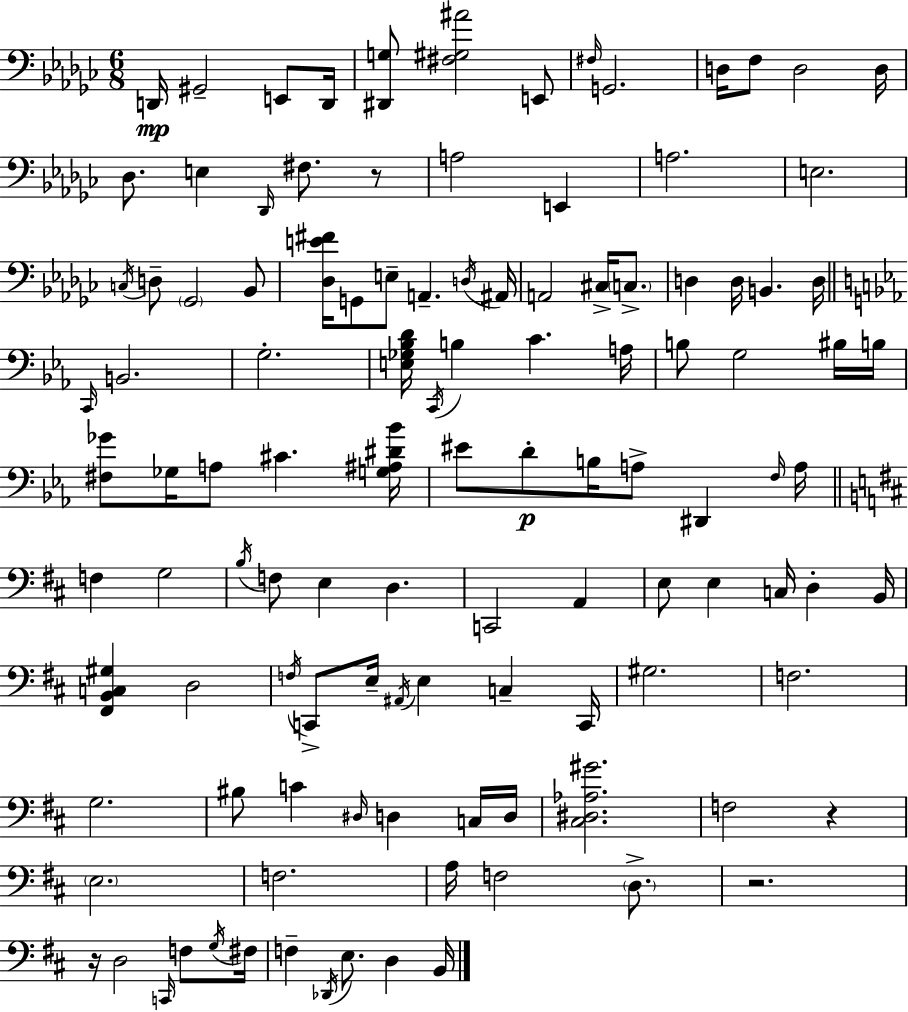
{
  \clef bass
  \numericTimeSignature
  \time 6/8
  \key ees \minor
  d,16\mp gis,2-- e,8 d,16 | <dis, g>8 <fis gis ais'>2 e,8 | \grace { fis16 } g,2. | d16 f8 d2 d16 | \break des8. e4 \grace { des,16 } fis8. r8 | a2 e,4 | a2. | e2. | \break \acciaccatura { c16 } d8-- \parenthesize ges,2 bes,8 | <des e' fis'>16 g,8 e8-- a,4.-- \acciaccatura { d16 } ais,16 | a,2 cis16-> \parenthesize c8.-> | d4 d16 b,4. d16 | \break \bar "||" \break \key c \minor \grace { c,16 } b,2. | g2.-. | <e ges bes d'>16 \acciaccatura { c,16 } b4 c'4. a16 | b8 g2 bis16 b16 | \break <fis ges'>8 ges16 a8 cis'4. <g ais dis' bes'>16 | eis'8 d'8-.\p b16 a8-> dis,4 \grace { f16 } a16 | \bar "||" \break \key d \major f4 g2 | \acciaccatura { b16 } f8 e4 d4. | c,2 a,4 | e8 e4 c16 d4-. b,16 | \break <fis, b, c gis>4 d2 | \acciaccatura { f16 } c,8-> e16-- \acciaccatura { ais,16 } e4 c4-- c,16 | gis2. | f2. | \break g2. | bis8 c'4 \grace { dis16 } d4 c16 d16 | <cis dis aes gis'>2. | f2 r4 | \break \parenthesize e2. | f2. | a16 f2 \parenthesize d8.-> | r2. | \break r16 d2 \grace { c,16 } f8 \acciaccatura { g16 } fis16 | f4-- \acciaccatura { des,16 } e8. d4 b,16 | \bar "|."
}